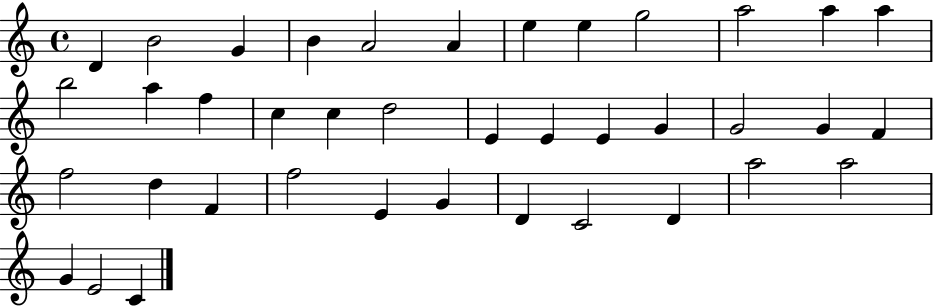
X:1
T:
M:C
L:1/8
K:C
D2 B4 G2 | B2 A4 A2 | e2 e2 g4 | a4 a2 a2 |
b4 a2 f2 | c2 c2 d4 | E2 E2 E2 G2 | G4 G2 F2 |
f4 d2 F2 | f4 E2 G2 | D2 C4 D2 | a4 a4 |
G2 E4 C2 |]